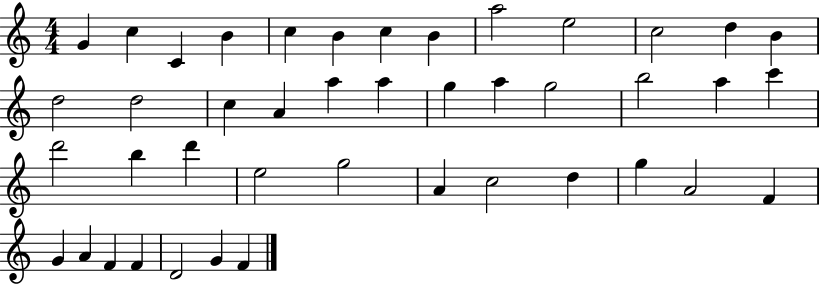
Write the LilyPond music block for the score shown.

{
  \clef treble
  \numericTimeSignature
  \time 4/4
  \key c \major
  g'4 c''4 c'4 b'4 | c''4 b'4 c''4 b'4 | a''2 e''2 | c''2 d''4 b'4 | \break d''2 d''2 | c''4 a'4 a''4 a''4 | g''4 a''4 g''2 | b''2 a''4 c'''4 | \break d'''2 b''4 d'''4 | e''2 g''2 | a'4 c''2 d''4 | g''4 a'2 f'4 | \break g'4 a'4 f'4 f'4 | d'2 g'4 f'4 | \bar "|."
}